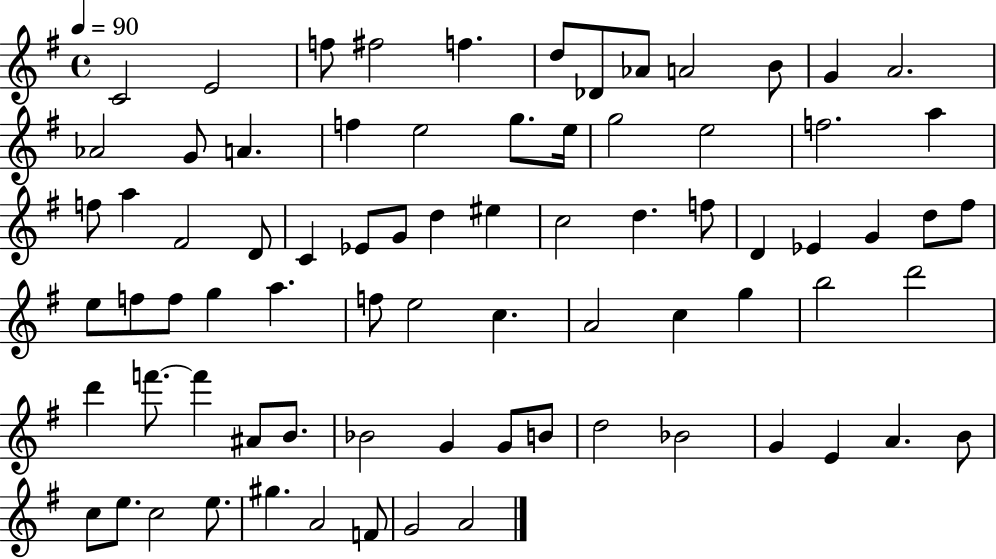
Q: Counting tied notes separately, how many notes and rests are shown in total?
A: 77